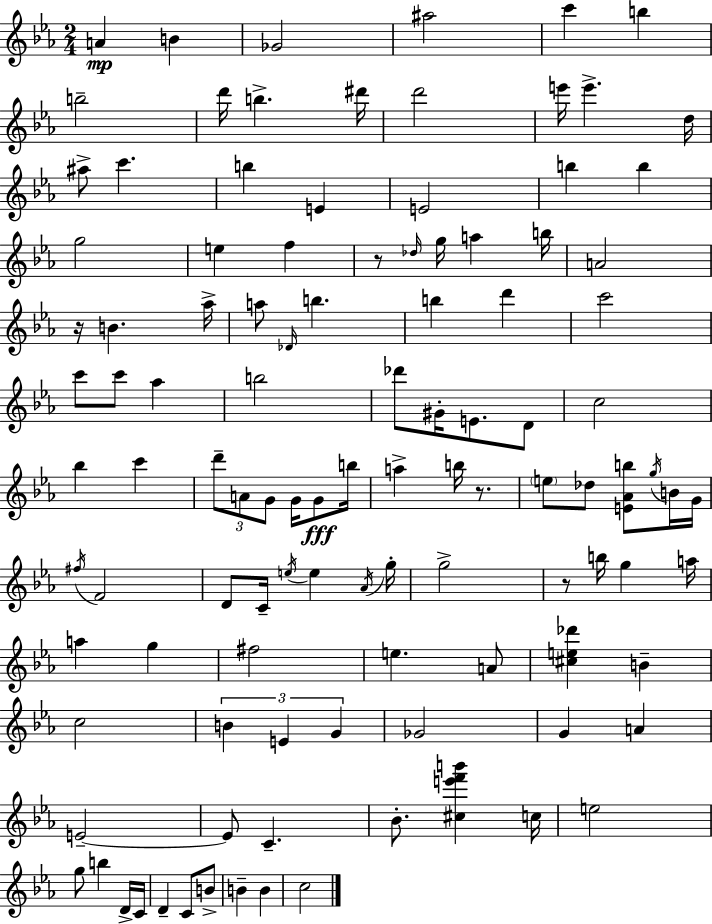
A4/q B4/q Gb4/h A#5/h C6/q B5/q B5/h D6/s B5/q. D#6/s D6/h E6/s E6/q. D5/s A#5/e C6/q. B5/q E4/q E4/h B5/q B5/q G5/h E5/q F5/q R/e {Db5/s} G5/s A5/q B5/s A4/h R/s B4/q. Ab5/s A5/e {Db4/s} B5/q. B5/q D6/q C6/h C6/e C6/e Ab5/q B5/h Db6/e G#4/s E4/e. D4/e C5/h Bb5/q C6/q 3(D6/e A4/e G4/e) G4/s G4/e B5/s A5/q B5/s R/e. E5/e Db5/e [E4,Ab4,B5]/e {G5/s} B4/s G4/s {F#5/s} F4/h D4/e C4/s {E5/s} E5/q {Ab4/s} G5/s G5/h R/e B5/s G5/q A5/s A5/q G5/q F#5/h E5/q. A4/e [C#5,E5,Db6]/q B4/q C5/h 3(B4/q E4/q G4/q) Gb4/h G4/q A4/q E4/h E4/e C4/q. Bb4/e. [C#5,E6,F6,B6]/q C5/s E5/h G5/e B5/q D4/s C4/s D4/q C4/e B4/e B4/q B4/q C5/h